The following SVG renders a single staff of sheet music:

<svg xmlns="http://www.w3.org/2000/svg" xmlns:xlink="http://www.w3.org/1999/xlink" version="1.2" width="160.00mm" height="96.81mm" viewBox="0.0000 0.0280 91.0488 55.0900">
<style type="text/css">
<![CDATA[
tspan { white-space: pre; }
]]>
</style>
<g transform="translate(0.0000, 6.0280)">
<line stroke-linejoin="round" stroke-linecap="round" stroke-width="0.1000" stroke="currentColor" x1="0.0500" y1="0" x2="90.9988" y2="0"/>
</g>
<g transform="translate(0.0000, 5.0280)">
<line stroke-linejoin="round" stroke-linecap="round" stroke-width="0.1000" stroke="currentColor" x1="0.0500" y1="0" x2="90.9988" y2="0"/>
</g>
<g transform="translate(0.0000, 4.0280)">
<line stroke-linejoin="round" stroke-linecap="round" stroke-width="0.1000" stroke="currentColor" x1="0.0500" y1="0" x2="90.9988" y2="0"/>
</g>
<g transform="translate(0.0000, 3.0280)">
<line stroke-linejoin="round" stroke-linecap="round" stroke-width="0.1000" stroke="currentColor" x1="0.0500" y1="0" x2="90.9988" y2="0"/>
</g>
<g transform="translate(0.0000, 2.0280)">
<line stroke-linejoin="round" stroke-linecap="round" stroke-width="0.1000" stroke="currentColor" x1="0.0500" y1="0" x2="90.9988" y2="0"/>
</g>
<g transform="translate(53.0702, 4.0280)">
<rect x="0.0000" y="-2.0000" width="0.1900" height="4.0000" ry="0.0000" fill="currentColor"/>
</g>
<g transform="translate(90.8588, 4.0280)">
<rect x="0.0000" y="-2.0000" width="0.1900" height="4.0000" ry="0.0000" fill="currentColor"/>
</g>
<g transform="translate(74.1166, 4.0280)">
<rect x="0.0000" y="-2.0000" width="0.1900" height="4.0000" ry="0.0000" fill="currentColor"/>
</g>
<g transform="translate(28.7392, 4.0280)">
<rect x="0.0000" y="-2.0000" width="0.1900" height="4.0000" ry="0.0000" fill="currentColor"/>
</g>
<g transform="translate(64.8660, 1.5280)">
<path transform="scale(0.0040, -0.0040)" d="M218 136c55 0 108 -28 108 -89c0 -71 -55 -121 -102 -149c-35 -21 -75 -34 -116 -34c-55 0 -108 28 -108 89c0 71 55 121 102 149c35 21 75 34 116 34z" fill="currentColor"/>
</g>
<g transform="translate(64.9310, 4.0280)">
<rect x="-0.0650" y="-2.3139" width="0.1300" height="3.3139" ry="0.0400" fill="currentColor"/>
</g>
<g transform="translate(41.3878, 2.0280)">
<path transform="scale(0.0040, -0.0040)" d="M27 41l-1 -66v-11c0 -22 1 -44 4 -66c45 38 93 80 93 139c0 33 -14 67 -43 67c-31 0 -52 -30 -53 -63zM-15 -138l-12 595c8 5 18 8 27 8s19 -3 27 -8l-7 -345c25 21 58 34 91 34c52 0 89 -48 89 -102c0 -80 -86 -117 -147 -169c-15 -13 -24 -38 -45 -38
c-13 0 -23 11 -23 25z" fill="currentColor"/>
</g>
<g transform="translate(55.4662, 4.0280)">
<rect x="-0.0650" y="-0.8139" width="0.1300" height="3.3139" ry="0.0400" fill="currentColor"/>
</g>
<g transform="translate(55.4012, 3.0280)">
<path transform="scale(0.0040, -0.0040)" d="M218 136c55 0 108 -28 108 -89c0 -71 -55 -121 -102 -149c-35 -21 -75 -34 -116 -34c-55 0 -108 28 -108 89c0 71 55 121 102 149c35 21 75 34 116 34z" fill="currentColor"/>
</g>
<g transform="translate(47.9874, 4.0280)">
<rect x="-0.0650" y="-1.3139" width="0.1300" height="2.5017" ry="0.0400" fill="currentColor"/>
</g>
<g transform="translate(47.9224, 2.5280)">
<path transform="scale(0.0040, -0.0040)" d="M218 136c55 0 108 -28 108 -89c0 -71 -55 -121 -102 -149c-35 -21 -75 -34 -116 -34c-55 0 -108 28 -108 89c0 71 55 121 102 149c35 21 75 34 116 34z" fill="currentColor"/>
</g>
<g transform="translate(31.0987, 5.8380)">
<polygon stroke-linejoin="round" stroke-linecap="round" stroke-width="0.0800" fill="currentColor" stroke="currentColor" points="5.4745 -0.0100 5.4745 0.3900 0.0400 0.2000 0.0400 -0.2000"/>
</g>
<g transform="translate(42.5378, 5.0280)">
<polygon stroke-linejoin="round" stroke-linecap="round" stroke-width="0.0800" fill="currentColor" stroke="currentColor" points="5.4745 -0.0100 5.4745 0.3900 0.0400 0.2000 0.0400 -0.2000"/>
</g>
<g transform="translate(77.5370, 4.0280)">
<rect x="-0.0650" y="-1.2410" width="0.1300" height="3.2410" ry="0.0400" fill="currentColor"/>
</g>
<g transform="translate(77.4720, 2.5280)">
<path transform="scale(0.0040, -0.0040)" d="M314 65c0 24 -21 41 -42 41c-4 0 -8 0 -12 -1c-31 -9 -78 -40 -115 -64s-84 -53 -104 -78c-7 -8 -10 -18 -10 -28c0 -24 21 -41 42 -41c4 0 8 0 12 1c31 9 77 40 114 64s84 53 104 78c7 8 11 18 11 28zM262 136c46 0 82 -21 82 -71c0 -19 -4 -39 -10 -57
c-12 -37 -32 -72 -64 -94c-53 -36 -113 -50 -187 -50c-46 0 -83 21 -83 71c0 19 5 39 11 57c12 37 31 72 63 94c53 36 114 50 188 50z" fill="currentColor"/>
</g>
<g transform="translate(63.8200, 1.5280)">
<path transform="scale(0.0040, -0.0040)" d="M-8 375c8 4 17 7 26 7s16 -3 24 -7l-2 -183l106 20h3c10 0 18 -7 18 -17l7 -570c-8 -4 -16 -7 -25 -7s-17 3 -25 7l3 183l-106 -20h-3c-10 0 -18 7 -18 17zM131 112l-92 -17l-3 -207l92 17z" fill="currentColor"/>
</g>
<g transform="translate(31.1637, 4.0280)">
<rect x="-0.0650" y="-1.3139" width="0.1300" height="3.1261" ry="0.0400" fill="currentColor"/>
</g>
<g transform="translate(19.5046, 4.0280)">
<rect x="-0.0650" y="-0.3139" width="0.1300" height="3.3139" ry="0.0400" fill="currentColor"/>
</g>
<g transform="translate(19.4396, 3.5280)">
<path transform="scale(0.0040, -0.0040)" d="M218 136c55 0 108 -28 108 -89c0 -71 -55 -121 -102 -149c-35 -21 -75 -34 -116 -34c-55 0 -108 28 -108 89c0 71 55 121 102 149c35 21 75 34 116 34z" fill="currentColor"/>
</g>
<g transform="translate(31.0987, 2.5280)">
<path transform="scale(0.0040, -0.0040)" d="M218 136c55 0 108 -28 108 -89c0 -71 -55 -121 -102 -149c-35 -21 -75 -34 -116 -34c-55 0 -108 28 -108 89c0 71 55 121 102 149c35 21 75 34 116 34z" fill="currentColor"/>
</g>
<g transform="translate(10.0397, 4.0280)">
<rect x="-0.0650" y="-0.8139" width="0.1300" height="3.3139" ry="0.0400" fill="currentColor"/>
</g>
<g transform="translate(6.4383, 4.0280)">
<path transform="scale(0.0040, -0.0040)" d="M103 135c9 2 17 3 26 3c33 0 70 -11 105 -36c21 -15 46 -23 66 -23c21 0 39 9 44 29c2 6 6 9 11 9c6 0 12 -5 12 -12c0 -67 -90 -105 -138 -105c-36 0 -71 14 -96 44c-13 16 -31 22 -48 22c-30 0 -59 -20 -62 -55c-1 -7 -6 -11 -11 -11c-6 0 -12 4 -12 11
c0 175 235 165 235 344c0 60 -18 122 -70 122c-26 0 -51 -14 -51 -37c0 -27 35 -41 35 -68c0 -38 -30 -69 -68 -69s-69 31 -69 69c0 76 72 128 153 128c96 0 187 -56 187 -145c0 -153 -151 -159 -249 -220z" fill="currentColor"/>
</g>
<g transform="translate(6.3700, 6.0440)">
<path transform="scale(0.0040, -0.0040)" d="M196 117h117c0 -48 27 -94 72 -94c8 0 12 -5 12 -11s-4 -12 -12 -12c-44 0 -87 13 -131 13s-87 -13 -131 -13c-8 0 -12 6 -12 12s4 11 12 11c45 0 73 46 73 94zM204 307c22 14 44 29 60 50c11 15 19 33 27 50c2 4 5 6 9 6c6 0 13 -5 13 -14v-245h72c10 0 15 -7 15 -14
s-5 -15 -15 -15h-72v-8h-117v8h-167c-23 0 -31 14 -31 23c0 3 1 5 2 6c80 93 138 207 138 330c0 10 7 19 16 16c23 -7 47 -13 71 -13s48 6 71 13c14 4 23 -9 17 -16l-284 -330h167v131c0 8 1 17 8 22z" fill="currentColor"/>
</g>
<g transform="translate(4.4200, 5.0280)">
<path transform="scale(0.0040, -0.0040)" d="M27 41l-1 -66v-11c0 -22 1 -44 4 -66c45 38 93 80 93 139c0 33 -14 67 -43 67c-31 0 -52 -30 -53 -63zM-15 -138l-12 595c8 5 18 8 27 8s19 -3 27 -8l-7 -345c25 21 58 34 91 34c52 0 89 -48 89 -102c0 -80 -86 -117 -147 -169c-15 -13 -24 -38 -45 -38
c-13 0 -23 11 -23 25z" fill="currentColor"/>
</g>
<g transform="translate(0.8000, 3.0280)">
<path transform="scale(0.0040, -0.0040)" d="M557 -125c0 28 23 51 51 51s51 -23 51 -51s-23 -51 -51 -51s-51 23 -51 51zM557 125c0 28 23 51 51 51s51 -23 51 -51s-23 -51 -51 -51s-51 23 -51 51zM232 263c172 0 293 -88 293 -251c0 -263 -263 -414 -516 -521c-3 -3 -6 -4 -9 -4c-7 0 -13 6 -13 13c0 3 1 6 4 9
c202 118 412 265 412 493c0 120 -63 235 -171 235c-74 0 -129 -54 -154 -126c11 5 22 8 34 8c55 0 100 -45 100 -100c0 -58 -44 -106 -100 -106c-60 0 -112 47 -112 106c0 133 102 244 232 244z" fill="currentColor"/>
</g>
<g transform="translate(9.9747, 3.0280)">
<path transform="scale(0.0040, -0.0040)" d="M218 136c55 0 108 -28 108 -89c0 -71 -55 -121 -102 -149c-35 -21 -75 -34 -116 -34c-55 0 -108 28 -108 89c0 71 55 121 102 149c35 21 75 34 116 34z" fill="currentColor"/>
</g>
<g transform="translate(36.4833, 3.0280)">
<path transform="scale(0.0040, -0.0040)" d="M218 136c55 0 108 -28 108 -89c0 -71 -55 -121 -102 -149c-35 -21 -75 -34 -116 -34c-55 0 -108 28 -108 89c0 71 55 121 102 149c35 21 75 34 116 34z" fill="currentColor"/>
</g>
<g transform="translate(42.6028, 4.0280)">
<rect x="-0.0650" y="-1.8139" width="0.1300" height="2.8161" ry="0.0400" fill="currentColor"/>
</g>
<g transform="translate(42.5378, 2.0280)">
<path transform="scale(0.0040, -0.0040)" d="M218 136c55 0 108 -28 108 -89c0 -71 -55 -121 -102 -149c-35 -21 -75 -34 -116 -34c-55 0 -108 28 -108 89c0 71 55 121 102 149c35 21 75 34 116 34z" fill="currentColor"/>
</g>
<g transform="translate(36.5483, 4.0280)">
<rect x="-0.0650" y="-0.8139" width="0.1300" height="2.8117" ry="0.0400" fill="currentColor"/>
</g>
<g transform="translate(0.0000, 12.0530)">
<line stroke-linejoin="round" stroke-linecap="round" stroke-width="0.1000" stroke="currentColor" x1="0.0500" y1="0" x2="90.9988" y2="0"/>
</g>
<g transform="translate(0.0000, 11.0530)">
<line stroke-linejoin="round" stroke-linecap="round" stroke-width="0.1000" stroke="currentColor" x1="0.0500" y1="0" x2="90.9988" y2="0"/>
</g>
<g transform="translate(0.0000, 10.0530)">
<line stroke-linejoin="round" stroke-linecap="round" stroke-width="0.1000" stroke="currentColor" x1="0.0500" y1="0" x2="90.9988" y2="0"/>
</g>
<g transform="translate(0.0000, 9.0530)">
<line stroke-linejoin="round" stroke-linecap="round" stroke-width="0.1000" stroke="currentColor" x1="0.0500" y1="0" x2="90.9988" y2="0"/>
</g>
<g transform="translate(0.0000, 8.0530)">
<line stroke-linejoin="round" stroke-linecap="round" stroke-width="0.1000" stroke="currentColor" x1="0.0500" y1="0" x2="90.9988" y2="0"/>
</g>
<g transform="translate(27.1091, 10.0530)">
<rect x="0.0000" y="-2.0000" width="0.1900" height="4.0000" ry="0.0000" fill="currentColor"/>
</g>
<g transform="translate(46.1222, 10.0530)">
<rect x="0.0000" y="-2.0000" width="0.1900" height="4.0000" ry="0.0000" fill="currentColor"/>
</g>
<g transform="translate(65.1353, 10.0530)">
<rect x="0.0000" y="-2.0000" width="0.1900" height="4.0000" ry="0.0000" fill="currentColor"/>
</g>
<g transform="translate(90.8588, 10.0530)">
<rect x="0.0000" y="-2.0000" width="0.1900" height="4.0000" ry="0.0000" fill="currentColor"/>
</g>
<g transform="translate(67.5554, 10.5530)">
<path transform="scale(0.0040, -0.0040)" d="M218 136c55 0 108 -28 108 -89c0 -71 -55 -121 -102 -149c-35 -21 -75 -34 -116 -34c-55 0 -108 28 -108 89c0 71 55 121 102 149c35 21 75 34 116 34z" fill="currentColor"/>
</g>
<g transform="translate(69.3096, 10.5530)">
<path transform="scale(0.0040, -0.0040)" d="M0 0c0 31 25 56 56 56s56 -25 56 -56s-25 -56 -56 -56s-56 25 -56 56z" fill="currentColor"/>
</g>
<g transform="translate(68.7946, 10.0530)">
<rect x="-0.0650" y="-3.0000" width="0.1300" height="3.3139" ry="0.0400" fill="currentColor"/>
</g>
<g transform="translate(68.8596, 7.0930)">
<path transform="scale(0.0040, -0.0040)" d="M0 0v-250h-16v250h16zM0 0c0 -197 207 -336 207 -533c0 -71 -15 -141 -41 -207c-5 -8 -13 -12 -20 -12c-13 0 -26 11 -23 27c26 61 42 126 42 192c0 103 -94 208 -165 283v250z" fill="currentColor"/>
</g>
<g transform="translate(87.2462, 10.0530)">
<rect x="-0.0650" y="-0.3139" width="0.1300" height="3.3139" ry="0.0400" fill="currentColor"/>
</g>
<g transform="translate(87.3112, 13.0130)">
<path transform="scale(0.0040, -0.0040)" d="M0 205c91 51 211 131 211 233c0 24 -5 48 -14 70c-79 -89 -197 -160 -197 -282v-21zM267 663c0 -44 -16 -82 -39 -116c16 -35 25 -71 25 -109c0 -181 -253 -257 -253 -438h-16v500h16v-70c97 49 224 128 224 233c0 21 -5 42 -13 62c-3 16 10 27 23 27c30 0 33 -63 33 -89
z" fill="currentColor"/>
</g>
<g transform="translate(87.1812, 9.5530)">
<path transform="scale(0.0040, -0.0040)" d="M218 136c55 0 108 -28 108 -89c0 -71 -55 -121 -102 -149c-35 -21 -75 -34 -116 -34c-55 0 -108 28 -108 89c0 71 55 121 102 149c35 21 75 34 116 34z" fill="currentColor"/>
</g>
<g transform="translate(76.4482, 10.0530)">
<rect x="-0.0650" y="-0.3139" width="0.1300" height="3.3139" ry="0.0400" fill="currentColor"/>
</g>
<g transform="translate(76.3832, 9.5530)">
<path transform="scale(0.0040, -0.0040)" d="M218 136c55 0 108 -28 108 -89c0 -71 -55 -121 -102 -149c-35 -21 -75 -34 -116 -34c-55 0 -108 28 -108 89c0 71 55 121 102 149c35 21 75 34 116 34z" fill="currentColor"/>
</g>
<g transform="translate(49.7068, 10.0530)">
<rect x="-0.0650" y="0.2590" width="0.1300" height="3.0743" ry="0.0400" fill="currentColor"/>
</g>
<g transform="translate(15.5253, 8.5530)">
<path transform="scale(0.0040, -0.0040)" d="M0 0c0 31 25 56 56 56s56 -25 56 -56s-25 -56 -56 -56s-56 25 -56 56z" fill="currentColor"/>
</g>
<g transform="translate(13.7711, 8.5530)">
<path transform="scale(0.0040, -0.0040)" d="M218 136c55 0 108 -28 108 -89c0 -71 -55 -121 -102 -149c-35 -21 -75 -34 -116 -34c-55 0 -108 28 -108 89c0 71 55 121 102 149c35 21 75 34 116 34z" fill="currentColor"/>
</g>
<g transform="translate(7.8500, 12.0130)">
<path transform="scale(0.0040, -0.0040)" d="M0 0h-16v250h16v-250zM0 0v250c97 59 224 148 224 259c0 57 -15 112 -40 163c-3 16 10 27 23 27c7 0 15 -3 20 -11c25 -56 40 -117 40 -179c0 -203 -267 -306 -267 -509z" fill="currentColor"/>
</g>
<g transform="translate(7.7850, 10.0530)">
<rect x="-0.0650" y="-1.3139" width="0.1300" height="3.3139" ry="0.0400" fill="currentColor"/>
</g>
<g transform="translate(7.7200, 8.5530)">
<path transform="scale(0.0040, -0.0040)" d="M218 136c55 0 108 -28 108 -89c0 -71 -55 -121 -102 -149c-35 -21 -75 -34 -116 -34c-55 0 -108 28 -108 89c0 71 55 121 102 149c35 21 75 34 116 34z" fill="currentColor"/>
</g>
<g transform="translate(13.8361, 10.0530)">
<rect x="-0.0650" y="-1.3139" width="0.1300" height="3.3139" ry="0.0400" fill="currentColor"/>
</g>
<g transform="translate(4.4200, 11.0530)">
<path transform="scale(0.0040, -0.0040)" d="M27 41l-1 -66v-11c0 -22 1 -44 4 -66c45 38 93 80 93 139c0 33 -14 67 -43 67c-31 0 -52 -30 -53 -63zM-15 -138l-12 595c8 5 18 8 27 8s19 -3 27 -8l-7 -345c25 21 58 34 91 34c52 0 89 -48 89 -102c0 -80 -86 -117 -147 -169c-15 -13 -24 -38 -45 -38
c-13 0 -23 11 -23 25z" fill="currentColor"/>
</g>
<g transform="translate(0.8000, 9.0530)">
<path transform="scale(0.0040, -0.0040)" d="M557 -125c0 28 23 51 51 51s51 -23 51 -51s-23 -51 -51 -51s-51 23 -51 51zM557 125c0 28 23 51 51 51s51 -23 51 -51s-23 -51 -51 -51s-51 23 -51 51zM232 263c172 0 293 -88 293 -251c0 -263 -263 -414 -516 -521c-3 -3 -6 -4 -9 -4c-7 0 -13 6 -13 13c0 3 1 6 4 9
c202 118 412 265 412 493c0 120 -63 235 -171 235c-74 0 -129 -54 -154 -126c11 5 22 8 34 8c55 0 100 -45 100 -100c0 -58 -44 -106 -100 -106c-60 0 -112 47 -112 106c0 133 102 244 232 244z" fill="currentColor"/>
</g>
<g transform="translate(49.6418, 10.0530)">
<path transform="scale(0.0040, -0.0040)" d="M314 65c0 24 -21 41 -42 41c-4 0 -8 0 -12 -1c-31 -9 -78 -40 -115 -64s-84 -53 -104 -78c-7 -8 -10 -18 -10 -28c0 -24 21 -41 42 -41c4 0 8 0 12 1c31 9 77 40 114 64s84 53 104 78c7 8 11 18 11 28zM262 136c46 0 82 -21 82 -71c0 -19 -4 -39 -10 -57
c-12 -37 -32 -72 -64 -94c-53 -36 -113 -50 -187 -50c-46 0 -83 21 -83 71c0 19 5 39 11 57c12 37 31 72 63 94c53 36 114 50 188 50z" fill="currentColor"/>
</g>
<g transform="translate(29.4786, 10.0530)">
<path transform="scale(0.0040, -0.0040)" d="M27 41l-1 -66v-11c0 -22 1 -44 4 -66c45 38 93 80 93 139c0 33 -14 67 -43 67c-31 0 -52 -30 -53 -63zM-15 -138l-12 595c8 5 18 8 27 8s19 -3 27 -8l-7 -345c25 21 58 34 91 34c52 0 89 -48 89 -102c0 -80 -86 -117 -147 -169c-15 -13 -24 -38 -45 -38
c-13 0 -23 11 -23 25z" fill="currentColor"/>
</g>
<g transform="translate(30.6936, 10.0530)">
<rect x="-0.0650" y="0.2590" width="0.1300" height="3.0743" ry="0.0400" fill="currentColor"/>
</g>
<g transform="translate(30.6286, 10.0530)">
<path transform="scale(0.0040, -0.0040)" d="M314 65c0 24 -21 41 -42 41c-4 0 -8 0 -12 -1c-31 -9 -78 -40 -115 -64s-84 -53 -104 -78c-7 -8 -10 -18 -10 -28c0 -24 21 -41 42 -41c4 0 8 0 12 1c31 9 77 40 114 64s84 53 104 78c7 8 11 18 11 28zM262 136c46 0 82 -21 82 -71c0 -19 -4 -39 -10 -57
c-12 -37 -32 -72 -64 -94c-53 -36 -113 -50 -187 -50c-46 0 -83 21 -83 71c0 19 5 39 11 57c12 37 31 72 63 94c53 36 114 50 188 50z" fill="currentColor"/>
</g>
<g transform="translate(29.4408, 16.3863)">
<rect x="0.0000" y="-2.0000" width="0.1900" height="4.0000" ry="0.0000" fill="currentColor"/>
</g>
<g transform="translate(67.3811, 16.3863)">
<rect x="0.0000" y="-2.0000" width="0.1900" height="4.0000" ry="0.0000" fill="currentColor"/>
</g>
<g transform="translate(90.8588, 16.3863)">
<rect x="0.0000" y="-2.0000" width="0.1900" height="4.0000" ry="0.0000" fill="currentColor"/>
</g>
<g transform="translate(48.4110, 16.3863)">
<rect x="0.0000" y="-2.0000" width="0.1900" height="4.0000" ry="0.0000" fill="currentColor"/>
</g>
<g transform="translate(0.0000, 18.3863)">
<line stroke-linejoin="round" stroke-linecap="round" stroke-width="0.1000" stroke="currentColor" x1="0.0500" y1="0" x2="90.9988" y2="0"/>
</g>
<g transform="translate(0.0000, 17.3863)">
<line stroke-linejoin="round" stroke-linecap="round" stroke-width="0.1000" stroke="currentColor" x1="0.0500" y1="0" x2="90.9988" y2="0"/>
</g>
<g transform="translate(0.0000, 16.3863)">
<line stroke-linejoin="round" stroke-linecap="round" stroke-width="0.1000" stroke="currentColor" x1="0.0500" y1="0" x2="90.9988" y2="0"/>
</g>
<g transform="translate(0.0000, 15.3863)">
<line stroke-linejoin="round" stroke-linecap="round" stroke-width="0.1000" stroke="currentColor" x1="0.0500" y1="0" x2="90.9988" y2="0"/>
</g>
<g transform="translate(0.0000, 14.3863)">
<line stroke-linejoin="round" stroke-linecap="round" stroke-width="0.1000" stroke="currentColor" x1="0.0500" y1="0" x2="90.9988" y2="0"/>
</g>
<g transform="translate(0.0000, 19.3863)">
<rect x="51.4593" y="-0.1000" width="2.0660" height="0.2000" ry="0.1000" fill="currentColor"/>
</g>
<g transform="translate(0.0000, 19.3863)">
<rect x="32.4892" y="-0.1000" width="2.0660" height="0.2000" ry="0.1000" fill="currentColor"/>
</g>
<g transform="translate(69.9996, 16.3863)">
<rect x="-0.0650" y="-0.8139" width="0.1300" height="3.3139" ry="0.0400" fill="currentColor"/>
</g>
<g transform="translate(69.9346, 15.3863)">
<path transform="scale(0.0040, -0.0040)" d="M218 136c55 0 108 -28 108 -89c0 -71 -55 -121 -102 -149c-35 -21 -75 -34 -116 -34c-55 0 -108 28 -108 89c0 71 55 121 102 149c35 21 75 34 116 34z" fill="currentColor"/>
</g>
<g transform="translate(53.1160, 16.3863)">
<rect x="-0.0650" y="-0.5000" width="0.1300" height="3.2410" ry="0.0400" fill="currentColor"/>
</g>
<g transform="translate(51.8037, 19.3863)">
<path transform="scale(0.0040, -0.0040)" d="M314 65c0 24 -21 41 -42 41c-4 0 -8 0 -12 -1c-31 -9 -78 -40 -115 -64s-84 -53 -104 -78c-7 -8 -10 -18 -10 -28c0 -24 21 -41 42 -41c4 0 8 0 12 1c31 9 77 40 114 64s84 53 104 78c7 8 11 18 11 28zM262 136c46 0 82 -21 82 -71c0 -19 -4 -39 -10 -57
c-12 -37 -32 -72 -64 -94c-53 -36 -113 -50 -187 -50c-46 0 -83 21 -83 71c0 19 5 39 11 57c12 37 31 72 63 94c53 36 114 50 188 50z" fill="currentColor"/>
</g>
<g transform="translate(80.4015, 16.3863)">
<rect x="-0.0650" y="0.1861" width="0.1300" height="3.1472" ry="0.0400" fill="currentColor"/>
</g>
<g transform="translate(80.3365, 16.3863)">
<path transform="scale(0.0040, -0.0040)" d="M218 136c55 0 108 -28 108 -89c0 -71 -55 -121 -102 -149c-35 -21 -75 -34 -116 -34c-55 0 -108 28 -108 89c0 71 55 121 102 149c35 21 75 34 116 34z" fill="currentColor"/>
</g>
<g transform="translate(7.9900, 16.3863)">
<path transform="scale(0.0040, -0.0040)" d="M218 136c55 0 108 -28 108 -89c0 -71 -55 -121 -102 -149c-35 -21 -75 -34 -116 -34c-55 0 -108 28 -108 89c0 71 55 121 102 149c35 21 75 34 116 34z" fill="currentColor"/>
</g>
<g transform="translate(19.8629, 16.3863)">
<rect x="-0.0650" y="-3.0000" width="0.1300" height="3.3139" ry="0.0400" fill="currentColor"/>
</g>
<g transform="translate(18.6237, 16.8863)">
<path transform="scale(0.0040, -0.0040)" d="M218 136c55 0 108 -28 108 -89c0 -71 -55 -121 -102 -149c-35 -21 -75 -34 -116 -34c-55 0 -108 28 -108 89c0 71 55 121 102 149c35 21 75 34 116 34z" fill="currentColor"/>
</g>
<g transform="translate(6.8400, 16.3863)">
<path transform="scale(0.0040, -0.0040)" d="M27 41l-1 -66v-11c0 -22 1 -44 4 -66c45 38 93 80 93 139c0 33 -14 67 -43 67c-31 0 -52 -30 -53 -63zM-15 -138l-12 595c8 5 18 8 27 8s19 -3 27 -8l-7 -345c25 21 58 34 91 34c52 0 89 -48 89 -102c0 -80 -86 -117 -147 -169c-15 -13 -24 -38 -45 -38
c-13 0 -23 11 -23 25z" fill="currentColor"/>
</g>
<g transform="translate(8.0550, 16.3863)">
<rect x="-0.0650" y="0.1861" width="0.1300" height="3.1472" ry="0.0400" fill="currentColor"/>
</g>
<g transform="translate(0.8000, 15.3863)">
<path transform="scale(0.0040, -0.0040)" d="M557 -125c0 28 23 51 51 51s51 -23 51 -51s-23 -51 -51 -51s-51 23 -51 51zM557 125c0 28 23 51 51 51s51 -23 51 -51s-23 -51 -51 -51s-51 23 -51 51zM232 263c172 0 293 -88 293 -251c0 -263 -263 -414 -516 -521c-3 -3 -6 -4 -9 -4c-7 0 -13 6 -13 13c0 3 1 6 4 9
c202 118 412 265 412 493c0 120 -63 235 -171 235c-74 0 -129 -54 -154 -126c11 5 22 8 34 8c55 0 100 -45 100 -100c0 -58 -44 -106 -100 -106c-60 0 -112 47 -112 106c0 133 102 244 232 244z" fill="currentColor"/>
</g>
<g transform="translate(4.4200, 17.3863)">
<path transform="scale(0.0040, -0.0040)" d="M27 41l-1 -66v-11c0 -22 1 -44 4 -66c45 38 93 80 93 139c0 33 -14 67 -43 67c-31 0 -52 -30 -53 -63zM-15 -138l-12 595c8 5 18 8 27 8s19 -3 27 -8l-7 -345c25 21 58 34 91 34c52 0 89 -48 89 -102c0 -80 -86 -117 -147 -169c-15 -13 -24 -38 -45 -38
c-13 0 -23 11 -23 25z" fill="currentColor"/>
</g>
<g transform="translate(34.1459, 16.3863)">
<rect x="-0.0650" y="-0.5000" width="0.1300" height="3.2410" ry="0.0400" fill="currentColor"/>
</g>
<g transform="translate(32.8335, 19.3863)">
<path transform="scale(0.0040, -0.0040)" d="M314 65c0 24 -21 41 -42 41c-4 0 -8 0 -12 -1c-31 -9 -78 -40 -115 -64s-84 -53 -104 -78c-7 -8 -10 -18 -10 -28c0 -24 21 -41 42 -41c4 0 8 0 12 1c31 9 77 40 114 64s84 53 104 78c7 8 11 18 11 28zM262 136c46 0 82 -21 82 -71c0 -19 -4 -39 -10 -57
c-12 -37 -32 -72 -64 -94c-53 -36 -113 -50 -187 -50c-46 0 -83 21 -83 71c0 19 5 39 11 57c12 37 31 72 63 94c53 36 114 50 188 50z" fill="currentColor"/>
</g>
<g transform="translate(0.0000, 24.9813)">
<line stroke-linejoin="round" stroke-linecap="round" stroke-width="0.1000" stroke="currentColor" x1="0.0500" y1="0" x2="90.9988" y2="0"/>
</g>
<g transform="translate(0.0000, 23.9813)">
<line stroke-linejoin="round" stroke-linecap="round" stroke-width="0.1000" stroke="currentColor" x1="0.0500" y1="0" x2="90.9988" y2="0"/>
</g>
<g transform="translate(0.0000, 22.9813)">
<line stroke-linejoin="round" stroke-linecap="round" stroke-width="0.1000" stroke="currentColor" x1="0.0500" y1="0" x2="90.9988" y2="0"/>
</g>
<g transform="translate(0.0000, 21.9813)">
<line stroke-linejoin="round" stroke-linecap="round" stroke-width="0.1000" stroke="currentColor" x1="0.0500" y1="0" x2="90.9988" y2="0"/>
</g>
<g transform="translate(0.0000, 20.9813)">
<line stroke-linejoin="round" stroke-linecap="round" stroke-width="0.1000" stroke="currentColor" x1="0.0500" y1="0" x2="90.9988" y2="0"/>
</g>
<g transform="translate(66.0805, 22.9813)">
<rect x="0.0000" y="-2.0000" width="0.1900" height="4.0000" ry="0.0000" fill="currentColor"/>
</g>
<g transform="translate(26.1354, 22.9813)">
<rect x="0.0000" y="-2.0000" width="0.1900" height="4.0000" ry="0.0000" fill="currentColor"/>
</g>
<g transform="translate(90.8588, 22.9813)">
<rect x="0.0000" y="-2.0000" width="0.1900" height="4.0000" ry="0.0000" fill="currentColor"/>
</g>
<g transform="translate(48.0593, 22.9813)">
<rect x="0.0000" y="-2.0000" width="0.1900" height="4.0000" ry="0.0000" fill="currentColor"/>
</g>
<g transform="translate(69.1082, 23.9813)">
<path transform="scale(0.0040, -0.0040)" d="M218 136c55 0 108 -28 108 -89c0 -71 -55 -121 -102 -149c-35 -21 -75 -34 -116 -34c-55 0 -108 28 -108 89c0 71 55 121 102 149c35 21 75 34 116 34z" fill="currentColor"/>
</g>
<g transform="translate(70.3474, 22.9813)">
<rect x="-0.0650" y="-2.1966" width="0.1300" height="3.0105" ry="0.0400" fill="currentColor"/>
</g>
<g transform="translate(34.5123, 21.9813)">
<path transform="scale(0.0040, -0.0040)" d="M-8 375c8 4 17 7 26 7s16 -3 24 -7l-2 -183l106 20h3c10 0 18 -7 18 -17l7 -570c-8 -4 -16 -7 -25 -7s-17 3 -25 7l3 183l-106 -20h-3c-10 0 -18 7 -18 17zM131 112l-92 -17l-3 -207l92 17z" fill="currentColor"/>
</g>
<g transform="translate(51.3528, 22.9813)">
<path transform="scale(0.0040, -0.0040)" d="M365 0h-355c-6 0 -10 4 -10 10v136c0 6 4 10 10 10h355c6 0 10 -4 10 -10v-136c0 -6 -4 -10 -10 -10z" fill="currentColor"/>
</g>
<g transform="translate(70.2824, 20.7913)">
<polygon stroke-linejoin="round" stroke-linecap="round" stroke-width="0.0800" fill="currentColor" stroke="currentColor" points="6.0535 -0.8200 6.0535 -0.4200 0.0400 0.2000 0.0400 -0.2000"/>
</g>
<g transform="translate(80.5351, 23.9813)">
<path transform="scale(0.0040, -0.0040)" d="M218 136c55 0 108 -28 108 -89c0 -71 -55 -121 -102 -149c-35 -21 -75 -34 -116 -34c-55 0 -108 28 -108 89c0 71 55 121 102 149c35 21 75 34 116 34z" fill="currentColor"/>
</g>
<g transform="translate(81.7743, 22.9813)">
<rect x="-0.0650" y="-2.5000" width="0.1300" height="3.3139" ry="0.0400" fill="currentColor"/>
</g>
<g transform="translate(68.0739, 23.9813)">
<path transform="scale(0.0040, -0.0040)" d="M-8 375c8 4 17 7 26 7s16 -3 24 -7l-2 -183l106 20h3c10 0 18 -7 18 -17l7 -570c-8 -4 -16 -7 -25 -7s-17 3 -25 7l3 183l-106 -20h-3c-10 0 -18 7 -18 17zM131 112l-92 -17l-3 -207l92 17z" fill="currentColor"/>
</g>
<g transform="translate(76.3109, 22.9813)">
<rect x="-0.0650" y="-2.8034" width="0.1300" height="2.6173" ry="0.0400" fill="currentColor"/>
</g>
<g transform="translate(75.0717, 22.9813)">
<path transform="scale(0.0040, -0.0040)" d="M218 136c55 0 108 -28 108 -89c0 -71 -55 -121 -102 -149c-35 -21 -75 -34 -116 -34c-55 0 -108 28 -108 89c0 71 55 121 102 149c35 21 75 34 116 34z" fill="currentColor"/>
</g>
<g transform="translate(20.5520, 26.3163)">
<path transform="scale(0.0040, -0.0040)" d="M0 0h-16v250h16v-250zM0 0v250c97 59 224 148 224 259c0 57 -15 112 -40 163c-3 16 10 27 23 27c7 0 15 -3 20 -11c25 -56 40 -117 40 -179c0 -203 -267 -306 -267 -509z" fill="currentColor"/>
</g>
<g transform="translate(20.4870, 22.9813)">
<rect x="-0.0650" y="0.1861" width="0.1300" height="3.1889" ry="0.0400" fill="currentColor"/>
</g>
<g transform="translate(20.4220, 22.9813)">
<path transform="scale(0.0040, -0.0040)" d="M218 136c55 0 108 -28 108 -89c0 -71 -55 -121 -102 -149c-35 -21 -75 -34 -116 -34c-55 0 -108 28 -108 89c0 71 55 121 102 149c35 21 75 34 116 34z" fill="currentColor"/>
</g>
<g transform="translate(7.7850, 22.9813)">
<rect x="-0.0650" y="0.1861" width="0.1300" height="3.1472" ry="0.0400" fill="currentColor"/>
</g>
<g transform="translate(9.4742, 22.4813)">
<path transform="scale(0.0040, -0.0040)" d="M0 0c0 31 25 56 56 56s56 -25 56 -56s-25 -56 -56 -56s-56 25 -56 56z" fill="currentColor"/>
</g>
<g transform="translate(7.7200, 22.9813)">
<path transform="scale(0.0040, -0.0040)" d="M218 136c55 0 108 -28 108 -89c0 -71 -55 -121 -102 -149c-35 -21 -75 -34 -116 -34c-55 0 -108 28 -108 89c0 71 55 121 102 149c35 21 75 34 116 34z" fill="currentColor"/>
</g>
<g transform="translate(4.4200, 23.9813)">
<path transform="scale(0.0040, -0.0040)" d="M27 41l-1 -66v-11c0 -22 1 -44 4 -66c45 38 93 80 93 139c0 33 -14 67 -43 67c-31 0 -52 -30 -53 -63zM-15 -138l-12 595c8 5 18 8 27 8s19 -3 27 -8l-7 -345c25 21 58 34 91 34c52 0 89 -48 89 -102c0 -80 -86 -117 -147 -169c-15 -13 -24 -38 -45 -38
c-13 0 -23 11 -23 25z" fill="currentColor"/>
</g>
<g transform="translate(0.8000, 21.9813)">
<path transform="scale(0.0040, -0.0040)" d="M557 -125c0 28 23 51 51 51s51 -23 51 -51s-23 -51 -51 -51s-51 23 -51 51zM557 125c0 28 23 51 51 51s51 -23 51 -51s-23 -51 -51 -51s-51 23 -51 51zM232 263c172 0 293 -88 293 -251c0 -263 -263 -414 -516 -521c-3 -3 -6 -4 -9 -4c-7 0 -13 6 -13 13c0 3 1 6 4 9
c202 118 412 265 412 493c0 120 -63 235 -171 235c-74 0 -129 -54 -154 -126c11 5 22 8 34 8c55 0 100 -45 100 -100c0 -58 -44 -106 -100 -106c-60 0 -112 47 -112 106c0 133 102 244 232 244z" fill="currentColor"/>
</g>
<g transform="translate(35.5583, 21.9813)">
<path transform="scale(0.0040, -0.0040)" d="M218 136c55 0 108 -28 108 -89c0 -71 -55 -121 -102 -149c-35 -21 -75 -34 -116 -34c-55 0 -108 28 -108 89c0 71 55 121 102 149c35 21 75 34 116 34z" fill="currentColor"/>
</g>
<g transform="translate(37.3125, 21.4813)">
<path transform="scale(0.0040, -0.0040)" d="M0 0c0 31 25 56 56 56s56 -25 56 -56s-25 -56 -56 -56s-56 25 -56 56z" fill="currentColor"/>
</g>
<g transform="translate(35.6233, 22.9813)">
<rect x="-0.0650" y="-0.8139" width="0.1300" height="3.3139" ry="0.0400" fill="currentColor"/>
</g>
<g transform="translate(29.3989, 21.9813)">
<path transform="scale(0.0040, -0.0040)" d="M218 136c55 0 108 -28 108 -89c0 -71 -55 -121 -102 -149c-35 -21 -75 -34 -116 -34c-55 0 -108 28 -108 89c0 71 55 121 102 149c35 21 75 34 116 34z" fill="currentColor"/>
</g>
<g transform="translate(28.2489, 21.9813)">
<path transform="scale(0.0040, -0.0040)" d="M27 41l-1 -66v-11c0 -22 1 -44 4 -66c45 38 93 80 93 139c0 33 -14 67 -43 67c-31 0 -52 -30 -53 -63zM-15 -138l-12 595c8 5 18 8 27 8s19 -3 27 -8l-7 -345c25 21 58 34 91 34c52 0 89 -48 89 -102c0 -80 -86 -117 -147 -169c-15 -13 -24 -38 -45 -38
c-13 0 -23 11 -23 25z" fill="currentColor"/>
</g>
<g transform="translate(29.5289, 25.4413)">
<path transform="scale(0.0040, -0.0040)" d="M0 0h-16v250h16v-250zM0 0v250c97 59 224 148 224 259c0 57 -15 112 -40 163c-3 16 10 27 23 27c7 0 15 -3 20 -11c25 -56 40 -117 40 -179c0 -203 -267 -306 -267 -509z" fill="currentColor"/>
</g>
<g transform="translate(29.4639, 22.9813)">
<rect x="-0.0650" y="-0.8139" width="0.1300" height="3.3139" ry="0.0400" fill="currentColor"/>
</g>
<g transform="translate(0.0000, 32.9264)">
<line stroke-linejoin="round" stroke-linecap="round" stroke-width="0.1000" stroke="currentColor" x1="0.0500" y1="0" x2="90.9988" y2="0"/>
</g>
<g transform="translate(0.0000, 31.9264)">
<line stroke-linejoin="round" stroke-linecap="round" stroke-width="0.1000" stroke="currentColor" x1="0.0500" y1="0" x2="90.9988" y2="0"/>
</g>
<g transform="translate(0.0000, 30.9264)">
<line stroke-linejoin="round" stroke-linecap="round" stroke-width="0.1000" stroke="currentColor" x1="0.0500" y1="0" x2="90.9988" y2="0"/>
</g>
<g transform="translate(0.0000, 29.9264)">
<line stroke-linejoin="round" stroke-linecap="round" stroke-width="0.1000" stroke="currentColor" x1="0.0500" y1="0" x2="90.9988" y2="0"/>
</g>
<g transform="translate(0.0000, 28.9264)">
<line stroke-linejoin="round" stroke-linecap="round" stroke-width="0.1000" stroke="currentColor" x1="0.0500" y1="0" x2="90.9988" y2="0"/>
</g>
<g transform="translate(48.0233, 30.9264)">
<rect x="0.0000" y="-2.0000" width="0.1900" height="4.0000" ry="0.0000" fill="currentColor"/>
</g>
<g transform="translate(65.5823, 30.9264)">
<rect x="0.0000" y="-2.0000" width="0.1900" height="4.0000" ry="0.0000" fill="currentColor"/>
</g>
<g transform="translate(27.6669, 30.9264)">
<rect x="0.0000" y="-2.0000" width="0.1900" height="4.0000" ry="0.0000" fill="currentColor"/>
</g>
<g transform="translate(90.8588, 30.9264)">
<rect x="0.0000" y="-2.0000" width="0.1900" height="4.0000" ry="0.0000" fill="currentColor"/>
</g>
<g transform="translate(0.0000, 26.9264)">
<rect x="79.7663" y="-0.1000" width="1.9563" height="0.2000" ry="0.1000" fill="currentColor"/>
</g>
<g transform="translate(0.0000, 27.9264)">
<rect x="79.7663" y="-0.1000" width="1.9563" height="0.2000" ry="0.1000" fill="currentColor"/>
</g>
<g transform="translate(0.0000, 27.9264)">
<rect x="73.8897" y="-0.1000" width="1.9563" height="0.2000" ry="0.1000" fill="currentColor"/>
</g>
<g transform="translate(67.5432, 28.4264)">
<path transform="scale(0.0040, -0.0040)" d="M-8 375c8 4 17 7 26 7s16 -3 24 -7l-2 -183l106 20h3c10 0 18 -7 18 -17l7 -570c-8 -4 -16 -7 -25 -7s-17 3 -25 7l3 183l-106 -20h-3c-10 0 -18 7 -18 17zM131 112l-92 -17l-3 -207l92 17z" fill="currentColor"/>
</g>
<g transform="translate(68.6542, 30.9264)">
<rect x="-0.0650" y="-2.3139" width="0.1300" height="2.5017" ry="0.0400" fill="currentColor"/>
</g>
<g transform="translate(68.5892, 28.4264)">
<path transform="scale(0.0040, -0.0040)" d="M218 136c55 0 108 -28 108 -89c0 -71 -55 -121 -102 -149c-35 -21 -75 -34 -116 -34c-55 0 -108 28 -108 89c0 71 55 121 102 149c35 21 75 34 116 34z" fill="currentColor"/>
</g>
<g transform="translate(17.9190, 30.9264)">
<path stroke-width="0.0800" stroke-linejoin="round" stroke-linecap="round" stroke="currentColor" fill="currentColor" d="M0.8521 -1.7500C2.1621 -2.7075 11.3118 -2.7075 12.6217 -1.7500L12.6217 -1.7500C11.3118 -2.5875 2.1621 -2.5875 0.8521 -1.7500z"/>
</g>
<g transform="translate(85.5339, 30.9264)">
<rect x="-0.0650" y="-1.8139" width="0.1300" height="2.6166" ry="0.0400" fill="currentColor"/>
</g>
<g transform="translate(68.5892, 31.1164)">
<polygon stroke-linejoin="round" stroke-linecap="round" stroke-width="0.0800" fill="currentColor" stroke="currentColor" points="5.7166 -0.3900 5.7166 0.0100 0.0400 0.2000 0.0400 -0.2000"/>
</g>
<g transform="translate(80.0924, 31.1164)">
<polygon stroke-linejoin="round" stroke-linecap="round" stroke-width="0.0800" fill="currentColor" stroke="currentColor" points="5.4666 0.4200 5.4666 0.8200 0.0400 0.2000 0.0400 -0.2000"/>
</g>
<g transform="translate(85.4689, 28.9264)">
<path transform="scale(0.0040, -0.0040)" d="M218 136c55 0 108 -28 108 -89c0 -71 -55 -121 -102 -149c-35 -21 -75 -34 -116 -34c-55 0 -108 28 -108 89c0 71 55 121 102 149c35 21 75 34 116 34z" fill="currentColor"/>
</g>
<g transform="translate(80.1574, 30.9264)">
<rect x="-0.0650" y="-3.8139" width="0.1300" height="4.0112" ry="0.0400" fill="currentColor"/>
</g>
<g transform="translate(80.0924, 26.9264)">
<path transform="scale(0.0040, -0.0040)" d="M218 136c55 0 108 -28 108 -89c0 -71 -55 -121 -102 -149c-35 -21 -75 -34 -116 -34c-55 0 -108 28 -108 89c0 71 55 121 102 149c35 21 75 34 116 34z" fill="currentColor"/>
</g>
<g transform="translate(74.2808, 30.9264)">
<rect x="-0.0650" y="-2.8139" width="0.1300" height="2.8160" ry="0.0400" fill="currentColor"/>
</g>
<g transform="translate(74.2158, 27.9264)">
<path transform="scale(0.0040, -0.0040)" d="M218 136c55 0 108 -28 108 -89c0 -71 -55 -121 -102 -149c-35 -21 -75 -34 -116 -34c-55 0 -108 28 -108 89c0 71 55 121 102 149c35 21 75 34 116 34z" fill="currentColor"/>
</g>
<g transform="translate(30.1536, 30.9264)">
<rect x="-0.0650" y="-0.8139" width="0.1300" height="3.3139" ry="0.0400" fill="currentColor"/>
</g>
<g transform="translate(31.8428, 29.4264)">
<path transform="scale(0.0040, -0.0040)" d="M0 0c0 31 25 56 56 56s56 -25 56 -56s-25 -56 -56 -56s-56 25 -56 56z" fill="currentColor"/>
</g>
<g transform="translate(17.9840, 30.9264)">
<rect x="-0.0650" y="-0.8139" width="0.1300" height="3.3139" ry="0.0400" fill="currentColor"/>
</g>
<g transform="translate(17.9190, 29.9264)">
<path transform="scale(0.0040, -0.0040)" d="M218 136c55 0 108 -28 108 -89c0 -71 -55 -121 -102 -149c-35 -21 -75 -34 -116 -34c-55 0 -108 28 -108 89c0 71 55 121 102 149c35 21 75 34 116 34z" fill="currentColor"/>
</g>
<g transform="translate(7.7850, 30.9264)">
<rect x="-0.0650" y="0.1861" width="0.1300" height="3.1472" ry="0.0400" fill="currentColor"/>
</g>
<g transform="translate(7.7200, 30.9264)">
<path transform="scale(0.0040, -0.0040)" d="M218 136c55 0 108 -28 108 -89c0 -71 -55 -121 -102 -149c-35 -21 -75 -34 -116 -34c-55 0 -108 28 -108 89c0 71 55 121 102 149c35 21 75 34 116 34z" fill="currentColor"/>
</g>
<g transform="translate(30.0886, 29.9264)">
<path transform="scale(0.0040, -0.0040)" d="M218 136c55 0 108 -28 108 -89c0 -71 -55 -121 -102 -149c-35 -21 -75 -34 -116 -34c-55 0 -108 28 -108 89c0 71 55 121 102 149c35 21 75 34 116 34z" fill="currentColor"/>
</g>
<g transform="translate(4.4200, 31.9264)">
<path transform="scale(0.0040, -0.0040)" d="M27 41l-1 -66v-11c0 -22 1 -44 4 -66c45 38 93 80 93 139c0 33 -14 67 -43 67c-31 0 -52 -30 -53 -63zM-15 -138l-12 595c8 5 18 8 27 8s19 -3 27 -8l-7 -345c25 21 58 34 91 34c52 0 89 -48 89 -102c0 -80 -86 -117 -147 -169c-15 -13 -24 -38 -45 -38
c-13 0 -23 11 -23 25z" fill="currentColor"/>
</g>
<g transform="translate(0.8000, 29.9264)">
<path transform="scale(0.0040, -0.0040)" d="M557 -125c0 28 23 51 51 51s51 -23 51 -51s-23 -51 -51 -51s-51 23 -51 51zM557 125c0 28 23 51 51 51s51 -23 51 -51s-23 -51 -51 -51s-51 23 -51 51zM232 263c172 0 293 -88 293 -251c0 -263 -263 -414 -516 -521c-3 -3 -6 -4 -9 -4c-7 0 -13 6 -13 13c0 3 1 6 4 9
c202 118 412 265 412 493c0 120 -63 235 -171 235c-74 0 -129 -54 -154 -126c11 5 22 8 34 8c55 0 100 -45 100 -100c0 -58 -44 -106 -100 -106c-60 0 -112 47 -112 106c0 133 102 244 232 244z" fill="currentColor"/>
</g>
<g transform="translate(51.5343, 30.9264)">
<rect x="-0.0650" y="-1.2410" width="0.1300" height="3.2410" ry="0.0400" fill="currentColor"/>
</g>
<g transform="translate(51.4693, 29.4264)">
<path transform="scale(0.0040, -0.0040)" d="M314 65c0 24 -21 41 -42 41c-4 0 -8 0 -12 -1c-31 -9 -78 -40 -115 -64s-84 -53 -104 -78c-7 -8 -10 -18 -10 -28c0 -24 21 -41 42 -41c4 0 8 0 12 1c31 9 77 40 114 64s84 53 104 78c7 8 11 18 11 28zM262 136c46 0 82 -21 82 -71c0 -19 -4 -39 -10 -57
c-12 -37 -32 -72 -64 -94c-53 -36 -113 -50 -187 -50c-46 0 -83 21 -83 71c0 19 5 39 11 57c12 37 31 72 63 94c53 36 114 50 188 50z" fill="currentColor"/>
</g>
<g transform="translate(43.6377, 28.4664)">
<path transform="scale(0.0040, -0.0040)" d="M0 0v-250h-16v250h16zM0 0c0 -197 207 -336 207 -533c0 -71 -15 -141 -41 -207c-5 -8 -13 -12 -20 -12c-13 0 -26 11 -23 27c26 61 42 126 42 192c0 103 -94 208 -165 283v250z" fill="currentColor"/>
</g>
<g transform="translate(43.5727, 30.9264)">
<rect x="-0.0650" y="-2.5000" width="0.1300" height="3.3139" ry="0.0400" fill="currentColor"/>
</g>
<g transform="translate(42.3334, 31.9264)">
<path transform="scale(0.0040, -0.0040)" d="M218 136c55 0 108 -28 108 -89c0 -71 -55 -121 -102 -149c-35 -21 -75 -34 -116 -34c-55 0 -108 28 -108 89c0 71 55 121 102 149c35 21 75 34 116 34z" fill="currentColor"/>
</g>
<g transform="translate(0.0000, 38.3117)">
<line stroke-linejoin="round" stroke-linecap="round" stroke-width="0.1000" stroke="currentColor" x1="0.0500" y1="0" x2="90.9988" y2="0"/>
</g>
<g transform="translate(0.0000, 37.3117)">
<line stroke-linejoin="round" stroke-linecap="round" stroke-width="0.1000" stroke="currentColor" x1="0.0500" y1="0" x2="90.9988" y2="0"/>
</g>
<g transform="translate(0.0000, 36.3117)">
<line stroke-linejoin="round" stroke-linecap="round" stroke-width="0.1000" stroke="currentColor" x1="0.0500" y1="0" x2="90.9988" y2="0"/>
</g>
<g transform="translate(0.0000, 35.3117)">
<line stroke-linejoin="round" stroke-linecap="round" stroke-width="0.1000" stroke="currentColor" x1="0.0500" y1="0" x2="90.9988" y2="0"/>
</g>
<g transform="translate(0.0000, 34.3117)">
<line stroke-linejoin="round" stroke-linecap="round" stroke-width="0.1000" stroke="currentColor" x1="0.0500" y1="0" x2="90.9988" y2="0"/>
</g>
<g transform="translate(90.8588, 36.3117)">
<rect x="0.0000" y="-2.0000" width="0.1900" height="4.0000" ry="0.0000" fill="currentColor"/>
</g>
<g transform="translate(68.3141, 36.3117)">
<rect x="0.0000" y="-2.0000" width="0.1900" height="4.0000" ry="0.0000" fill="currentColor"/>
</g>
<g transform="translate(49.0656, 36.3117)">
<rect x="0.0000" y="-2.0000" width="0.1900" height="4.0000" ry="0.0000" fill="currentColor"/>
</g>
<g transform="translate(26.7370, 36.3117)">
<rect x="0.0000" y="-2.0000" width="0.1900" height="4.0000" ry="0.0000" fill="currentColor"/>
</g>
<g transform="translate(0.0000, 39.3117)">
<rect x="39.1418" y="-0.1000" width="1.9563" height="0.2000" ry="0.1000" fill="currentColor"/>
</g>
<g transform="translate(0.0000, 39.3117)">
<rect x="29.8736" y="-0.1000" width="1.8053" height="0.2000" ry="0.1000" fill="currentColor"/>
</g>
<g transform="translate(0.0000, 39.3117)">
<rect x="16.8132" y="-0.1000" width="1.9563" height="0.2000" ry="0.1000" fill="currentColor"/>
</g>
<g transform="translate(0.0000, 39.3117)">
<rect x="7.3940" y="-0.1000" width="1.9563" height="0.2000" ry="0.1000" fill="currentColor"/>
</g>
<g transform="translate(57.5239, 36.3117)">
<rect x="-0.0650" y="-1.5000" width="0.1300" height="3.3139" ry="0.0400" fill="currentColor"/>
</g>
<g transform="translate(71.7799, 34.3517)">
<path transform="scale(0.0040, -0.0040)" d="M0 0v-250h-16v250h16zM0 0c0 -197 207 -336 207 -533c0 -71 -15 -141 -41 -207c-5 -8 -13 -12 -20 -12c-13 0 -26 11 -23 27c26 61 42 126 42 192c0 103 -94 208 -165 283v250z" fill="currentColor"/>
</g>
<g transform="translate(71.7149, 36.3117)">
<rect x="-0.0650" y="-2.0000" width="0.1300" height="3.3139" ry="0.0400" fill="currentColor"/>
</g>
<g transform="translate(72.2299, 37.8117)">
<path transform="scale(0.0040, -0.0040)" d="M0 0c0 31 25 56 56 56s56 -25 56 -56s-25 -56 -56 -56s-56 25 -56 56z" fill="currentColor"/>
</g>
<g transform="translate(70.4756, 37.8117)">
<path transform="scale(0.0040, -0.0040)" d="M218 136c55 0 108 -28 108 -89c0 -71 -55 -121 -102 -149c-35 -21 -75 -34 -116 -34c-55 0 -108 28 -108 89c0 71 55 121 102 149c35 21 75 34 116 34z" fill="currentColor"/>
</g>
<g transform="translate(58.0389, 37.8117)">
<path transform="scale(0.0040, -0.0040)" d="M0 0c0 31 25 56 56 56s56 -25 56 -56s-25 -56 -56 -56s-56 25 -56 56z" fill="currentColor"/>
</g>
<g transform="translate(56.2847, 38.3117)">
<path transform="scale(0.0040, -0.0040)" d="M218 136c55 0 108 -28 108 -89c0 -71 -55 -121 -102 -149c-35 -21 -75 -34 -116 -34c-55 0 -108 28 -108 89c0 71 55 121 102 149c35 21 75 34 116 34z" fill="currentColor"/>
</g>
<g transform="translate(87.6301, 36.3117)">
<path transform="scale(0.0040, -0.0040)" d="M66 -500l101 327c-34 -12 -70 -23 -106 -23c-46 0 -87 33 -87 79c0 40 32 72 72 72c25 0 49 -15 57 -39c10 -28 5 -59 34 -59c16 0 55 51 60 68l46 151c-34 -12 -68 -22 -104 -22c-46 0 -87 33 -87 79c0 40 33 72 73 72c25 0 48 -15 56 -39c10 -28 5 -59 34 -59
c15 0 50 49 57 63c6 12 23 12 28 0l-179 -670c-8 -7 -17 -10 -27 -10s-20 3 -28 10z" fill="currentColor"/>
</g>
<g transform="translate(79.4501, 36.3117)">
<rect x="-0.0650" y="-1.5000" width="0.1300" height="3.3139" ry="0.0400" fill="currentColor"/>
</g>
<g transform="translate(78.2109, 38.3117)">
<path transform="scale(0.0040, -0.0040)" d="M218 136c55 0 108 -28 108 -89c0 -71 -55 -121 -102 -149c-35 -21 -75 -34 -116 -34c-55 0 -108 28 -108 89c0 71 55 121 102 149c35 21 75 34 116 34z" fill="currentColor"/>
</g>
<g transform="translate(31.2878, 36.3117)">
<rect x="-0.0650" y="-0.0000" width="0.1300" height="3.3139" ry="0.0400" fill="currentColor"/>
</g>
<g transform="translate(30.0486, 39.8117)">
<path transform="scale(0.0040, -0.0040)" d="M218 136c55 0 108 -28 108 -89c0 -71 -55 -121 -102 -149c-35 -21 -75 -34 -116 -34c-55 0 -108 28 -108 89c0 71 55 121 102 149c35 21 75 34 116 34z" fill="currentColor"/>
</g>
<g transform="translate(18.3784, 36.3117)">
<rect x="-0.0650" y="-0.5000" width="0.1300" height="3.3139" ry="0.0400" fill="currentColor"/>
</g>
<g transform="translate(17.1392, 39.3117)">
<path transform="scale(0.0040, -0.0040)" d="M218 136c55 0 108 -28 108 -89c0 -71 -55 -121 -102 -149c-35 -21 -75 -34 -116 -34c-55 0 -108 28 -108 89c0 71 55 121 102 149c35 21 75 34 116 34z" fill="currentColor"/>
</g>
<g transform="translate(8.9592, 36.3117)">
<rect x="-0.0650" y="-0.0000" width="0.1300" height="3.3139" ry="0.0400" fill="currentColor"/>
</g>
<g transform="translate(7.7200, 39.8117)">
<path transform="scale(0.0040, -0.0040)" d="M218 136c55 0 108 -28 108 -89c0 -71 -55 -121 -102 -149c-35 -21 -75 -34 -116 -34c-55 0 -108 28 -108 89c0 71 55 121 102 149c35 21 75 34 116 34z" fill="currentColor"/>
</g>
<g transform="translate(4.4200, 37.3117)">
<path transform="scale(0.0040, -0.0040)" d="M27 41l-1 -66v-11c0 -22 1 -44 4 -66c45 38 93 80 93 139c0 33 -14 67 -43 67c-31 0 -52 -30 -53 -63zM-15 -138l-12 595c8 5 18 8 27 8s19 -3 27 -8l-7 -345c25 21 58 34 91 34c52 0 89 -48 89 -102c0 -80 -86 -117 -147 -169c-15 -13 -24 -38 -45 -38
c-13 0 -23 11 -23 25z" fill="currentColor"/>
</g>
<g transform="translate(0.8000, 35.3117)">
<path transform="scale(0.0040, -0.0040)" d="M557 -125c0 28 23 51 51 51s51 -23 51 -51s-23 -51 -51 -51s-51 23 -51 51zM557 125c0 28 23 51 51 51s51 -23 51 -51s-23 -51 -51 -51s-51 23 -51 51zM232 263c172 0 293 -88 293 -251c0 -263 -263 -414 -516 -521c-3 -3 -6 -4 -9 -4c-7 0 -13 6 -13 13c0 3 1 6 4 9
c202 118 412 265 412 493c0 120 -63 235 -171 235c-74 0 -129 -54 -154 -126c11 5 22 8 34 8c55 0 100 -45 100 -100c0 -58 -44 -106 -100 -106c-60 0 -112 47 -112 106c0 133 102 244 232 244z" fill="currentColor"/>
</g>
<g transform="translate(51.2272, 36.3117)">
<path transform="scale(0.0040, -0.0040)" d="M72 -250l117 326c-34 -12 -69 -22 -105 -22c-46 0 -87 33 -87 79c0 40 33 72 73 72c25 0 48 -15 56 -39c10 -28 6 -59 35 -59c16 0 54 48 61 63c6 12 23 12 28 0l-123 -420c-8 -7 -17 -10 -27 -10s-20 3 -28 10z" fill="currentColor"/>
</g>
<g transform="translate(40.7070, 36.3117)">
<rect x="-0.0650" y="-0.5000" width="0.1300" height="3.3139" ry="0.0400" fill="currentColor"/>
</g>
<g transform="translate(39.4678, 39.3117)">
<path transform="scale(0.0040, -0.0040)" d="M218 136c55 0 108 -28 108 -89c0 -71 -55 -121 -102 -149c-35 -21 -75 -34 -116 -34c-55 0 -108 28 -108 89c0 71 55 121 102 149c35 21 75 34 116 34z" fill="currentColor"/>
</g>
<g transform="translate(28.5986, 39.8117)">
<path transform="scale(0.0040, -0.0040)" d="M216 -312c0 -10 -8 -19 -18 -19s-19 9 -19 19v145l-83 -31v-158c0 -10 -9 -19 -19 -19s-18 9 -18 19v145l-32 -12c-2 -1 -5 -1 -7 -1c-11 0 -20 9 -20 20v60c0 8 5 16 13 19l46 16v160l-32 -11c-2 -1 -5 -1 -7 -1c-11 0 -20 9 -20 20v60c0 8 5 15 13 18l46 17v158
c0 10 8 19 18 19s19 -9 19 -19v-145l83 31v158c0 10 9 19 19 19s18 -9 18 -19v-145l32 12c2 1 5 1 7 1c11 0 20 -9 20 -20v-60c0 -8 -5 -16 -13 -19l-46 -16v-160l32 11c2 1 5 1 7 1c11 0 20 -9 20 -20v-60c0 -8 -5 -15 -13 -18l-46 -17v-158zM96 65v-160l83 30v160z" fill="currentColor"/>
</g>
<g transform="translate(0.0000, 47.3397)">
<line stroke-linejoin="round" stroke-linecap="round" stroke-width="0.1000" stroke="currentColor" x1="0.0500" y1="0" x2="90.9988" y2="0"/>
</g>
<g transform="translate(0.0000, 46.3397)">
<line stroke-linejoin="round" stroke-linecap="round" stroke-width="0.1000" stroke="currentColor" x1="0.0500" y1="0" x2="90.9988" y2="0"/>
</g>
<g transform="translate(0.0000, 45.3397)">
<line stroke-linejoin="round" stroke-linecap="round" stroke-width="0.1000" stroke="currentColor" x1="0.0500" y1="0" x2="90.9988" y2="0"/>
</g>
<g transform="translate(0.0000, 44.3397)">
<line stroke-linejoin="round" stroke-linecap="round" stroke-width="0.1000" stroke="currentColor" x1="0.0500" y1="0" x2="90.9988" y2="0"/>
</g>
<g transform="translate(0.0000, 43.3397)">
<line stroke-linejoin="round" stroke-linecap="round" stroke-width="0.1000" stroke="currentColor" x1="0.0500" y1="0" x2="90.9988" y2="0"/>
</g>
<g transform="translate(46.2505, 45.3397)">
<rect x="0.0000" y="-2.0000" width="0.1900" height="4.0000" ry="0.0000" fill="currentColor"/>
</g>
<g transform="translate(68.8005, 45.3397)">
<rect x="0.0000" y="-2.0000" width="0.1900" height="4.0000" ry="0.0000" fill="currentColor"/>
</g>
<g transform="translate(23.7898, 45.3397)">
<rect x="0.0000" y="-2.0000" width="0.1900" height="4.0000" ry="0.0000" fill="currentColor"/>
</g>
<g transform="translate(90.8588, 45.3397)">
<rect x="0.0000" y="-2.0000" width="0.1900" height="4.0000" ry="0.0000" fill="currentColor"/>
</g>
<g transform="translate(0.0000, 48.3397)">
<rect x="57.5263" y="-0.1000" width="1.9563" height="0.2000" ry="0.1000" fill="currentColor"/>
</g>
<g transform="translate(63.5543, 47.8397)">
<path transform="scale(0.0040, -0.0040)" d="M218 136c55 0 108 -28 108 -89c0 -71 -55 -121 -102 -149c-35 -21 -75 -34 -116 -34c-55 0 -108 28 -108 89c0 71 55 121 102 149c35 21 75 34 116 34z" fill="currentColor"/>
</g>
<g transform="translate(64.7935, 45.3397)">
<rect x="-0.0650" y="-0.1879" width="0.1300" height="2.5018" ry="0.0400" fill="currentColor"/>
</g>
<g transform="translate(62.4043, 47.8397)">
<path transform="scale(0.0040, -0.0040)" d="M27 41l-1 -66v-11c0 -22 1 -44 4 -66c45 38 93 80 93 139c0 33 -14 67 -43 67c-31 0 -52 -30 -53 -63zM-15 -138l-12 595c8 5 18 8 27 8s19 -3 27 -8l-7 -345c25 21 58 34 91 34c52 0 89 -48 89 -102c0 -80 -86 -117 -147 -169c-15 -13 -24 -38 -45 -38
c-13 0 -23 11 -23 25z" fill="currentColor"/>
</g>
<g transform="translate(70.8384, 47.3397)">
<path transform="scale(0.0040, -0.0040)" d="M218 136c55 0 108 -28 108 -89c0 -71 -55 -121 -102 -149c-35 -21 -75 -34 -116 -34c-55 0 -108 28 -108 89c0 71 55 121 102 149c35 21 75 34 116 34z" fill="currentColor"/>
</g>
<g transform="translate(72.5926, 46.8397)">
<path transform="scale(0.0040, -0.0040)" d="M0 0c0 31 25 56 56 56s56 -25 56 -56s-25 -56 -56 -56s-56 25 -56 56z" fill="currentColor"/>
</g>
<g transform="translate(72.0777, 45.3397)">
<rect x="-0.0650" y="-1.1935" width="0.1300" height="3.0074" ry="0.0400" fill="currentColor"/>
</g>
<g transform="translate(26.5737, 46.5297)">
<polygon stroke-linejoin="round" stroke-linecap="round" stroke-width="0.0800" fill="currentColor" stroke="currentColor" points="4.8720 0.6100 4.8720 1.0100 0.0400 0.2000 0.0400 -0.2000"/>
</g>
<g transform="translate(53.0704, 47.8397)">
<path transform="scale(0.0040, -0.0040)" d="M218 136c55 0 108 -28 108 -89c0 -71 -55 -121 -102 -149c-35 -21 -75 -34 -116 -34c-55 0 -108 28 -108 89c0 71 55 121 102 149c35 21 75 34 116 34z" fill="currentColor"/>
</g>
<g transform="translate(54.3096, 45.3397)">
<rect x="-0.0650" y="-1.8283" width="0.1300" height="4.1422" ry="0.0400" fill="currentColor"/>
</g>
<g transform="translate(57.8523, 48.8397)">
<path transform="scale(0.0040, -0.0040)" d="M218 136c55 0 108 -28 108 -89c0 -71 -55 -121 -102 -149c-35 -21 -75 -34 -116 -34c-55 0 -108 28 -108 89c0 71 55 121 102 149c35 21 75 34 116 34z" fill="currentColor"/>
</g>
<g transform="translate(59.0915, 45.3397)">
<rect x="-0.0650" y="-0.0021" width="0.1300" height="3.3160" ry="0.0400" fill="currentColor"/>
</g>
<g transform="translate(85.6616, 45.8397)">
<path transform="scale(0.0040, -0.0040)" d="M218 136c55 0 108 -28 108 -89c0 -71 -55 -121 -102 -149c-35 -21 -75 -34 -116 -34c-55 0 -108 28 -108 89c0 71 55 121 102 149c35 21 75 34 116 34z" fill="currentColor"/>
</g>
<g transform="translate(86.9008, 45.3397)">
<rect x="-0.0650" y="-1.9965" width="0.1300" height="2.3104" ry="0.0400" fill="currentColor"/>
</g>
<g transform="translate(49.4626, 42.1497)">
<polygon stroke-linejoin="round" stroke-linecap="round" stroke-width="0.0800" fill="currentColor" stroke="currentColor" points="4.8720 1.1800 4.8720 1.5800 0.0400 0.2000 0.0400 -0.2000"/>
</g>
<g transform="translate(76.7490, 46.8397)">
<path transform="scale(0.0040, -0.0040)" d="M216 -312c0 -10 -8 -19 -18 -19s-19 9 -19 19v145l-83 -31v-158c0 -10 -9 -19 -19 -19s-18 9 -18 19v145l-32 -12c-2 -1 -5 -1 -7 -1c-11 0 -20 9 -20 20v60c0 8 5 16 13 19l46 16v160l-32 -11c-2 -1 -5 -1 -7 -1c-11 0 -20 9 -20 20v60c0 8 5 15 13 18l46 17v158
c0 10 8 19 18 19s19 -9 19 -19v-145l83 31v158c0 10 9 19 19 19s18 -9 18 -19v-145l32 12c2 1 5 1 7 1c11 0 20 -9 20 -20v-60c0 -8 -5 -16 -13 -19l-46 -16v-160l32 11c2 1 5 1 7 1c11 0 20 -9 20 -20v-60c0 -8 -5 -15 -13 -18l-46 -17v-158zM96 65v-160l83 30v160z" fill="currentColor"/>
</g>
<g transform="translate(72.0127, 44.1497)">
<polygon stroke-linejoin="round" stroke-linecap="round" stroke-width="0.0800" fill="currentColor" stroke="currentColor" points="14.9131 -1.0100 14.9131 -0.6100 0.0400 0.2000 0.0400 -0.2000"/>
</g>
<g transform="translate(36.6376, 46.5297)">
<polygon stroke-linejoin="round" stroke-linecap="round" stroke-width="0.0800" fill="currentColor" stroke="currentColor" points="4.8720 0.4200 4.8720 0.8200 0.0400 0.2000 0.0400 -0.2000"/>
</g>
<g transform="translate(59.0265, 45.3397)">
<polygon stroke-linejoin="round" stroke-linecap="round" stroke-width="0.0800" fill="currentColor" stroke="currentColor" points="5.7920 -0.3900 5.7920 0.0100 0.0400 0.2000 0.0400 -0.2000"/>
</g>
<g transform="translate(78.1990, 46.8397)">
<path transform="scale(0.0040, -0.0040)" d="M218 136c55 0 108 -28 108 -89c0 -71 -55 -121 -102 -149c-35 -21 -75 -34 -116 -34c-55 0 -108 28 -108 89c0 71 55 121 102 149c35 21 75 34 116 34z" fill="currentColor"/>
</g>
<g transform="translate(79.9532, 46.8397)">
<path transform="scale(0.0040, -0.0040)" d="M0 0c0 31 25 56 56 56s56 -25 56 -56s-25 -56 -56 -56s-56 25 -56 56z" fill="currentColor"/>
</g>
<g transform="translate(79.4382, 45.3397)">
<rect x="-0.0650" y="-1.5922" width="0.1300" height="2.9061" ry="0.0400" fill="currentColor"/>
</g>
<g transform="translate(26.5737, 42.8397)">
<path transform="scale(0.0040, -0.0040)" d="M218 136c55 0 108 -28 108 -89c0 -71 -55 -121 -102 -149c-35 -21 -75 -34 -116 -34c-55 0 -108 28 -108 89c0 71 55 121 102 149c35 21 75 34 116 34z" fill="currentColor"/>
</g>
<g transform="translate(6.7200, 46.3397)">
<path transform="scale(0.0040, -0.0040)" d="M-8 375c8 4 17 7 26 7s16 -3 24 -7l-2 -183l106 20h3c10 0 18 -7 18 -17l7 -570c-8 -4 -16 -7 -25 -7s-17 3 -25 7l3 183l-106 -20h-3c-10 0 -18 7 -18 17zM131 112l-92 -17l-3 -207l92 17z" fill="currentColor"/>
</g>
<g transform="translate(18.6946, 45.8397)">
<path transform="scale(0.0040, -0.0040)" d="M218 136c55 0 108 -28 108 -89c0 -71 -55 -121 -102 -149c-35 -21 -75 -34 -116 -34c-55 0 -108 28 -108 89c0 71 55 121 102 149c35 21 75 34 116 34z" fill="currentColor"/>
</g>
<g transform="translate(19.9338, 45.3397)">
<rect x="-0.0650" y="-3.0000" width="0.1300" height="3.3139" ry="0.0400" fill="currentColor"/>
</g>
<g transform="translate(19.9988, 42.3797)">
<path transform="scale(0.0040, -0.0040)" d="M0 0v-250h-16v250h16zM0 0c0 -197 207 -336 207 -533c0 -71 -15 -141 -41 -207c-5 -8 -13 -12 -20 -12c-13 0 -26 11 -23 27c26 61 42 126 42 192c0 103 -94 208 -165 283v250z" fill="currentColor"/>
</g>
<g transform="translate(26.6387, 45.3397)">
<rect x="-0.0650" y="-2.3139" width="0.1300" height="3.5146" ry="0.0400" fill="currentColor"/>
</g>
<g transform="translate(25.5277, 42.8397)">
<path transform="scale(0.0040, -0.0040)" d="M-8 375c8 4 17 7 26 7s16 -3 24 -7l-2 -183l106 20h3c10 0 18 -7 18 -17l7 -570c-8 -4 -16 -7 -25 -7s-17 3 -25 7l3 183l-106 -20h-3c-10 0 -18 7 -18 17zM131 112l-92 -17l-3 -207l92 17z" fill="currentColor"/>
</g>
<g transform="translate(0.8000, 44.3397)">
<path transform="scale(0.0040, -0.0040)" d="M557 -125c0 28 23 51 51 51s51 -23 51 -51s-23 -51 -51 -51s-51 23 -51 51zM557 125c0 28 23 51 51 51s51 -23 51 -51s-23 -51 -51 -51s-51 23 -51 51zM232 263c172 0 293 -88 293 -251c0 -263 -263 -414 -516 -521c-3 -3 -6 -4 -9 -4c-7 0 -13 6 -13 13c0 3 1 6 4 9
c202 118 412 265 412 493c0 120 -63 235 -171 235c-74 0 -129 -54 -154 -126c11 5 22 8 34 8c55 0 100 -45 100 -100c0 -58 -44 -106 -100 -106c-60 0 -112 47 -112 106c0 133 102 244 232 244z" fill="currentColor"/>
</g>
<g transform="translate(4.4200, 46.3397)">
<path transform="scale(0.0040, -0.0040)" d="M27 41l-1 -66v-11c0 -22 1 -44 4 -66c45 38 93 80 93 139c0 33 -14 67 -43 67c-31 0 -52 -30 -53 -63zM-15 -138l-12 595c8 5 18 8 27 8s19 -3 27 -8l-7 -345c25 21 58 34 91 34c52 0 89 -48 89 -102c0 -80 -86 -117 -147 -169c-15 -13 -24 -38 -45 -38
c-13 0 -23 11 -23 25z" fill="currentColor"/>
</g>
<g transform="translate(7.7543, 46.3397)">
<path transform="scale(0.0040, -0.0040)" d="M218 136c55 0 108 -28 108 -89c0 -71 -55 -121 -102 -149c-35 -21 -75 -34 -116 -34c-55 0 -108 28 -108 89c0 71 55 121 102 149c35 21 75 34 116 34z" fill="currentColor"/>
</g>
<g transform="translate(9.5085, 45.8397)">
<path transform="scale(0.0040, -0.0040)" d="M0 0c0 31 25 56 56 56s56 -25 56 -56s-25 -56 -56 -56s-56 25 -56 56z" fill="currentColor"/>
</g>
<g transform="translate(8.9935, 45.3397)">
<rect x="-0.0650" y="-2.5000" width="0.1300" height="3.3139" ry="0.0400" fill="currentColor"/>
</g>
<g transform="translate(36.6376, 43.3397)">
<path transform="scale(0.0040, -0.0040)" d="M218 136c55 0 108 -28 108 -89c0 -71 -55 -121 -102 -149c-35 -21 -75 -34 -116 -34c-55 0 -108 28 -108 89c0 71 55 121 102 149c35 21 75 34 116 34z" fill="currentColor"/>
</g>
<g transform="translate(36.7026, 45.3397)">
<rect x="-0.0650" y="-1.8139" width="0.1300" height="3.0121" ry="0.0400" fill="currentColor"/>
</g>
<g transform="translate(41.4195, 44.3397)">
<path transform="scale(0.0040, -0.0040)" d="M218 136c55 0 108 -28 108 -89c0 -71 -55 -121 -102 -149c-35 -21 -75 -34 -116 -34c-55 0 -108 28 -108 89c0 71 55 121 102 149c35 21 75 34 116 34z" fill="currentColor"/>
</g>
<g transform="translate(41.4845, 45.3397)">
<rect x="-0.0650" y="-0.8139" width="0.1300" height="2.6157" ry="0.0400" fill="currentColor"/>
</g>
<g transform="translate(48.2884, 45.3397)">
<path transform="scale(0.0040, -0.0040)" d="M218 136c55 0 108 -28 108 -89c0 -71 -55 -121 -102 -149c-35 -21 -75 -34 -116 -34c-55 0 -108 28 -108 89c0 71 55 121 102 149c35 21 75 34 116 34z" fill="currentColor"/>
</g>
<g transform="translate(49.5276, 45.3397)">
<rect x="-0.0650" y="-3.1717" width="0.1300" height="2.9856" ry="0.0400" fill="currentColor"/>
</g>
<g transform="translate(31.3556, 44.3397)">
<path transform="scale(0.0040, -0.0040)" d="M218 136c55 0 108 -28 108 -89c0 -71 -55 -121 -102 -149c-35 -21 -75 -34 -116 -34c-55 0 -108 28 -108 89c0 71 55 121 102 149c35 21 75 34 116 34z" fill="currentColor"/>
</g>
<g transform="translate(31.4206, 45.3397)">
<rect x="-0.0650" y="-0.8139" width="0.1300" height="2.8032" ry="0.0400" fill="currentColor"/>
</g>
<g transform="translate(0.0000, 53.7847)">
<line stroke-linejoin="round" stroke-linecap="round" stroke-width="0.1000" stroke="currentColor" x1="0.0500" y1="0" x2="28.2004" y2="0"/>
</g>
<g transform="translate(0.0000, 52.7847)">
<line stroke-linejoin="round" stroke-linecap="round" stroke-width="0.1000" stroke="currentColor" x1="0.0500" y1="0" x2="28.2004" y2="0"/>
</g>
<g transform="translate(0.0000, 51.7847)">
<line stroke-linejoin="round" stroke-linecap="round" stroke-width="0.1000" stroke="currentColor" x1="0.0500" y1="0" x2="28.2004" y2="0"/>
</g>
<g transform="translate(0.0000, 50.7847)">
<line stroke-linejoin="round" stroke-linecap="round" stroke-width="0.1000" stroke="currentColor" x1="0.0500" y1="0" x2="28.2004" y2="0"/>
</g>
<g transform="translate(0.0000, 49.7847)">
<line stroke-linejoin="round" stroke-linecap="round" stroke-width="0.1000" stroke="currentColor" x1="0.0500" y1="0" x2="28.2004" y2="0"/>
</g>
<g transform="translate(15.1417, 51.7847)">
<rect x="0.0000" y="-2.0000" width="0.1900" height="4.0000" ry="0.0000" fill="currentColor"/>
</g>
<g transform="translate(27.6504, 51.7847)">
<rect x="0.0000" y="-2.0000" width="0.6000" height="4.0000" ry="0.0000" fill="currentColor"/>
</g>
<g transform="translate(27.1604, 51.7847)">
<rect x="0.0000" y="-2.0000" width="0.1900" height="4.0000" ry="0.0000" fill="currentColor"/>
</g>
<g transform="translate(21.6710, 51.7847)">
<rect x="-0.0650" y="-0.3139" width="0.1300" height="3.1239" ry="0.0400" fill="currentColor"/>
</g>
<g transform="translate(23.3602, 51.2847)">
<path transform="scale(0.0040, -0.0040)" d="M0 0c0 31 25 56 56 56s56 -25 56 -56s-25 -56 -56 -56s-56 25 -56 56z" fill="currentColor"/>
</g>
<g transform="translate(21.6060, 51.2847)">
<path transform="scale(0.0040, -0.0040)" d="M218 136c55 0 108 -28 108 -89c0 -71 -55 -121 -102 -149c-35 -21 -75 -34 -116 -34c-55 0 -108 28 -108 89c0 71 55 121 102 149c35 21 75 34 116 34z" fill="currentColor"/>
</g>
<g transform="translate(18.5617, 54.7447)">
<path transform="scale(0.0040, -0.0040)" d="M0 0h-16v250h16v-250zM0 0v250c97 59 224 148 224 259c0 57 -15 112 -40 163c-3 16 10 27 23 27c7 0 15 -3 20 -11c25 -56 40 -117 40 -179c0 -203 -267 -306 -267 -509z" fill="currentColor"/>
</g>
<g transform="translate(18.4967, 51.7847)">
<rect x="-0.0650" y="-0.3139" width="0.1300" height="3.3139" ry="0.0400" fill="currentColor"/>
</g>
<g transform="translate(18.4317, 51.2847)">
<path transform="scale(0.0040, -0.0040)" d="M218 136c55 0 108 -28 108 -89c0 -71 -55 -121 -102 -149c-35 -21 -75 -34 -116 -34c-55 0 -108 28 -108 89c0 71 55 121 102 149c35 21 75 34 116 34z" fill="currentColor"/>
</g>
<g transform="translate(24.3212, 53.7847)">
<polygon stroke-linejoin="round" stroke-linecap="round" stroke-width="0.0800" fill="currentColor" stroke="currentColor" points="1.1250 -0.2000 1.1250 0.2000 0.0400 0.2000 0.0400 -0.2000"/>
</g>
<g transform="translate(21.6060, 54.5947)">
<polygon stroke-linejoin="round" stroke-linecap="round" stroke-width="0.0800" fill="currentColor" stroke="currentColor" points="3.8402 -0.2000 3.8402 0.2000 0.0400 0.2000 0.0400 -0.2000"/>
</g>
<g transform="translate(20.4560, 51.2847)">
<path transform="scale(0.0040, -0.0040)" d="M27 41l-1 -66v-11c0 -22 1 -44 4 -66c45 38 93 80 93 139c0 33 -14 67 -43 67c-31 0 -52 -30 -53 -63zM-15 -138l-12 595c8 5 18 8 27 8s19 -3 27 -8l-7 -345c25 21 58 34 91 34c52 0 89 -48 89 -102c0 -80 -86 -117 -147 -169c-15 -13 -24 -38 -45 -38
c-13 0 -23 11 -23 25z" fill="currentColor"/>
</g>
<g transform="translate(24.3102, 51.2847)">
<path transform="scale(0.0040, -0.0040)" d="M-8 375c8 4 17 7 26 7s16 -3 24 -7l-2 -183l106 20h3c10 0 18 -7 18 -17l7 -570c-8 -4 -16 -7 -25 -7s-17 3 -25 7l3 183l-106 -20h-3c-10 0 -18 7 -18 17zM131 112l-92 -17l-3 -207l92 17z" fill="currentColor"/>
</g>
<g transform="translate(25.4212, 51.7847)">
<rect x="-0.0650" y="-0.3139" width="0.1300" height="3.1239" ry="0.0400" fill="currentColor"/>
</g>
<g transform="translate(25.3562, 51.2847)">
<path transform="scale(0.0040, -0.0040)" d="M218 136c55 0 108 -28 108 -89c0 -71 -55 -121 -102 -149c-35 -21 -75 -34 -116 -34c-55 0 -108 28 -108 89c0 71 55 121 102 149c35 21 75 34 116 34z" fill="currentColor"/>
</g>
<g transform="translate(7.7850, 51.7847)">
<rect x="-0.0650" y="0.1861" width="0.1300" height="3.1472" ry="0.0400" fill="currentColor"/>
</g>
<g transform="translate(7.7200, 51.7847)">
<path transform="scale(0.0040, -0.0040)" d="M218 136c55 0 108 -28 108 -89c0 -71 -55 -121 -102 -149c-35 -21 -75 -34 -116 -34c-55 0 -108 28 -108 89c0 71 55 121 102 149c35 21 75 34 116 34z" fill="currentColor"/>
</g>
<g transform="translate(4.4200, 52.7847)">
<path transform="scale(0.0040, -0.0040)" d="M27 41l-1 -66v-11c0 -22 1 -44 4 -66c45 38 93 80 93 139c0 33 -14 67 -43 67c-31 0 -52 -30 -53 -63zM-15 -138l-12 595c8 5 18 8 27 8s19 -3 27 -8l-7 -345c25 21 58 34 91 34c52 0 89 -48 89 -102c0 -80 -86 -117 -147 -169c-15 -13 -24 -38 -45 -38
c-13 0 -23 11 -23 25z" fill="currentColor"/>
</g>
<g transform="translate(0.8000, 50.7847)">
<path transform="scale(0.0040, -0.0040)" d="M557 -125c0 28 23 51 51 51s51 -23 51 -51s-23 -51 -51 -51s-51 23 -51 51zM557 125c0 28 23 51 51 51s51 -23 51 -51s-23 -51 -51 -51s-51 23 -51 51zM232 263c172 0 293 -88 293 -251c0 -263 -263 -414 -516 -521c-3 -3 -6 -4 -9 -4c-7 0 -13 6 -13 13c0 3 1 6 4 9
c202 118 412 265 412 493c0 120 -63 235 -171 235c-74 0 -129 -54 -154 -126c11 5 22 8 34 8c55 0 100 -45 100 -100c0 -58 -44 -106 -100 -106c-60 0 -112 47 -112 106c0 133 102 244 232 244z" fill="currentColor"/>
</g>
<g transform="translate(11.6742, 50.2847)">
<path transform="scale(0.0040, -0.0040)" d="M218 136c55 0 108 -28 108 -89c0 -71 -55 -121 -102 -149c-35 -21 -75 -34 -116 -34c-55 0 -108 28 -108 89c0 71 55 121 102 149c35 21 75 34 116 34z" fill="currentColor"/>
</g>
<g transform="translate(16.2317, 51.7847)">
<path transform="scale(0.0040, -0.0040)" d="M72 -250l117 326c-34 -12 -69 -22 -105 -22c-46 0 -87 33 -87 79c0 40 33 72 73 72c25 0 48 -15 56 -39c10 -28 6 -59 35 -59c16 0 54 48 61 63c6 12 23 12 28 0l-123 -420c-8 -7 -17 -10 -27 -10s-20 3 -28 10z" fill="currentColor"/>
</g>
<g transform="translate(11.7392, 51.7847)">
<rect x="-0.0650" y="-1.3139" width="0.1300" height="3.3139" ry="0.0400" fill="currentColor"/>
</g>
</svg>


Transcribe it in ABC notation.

X:1
T:
M:2/4
L:1/8
K:F clef=bass
F,2 E,2 | G, F, _A, G, | F,2 =B,2 | G,4 |
G, G,3 | _D,4 | D,4 | C,3/2 E,2 E,/2 |
_D,2 C,2 | E,,4 | E,,4 | F,2 D,2 |
D,3 D, | _F, =F,3 | z4 | =B,, D, =B,,2 |
D,2 F,2- | F,3 B,, | G,4 | =B, C E A, |
D,,2 E,,2 | ^D,,2 E,,2 | z G,,3 | A,,3/2 G,,2 z/2 |
=B,,3 C, | =B, F, A, F, | D, F,, D,, _F,, | G,,3/2 ^A,,3/2 C, |
D,2 G,2 | z E, _E,3/2 =E,/2 |]